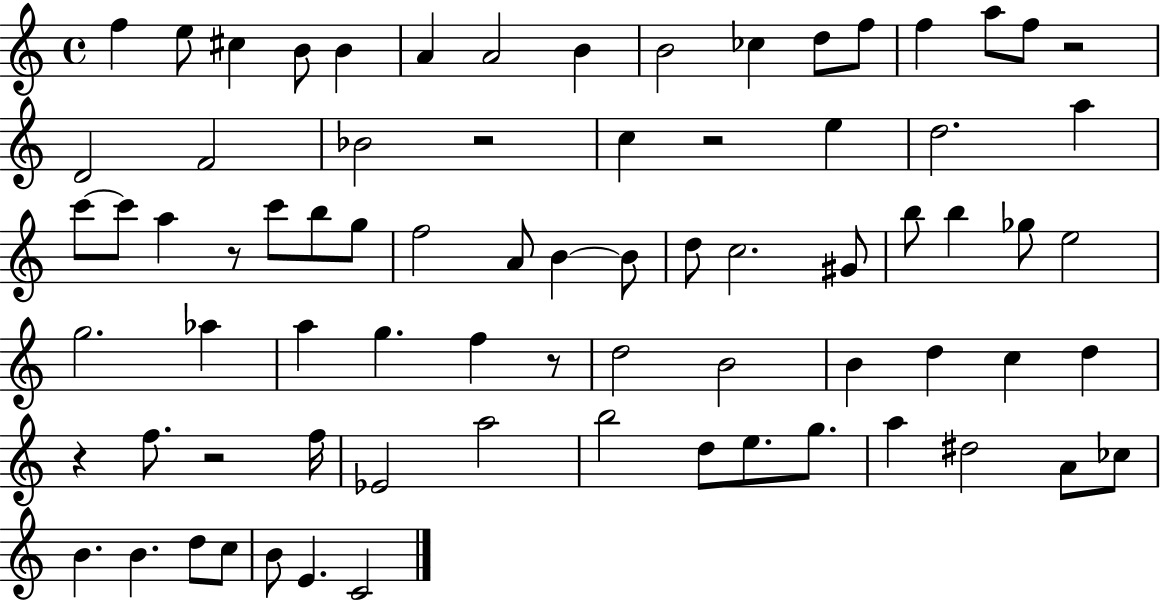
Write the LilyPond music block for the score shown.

{
  \clef treble
  \time 4/4
  \defaultTimeSignature
  \key c \major
  f''4 e''8 cis''4 b'8 b'4 | a'4 a'2 b'4 | b'2 ces''4 d''8 f''8 | f''4 a''8 f''8 r2 | \break d'2 f'2 | bes'2 r2 | c''4 r2 e''4 | d''2. a''4 | \break c'''8~ c'''8 a''4 r8 c'''8 b''8 g''8 | f''2 a'8 b'4~ b'8 | d''8 c''2. gis'8 | b''8 b''4 ges''8 e''2 | \break g''2. aes''4 | a''4 g''4. f''4 r8 | d''2 b'2 | b'4 d''4 c''4 d''4 | \break r4 f''8. r2 f''16 | ees'2 a''2 | b''2 d''8 e''8. g''8. | a''4 dis''2 a'8 ces''8 | \break b'4. b'4. d''8 c''8 | b'8 e'4. c'2 | \bar "|."
}